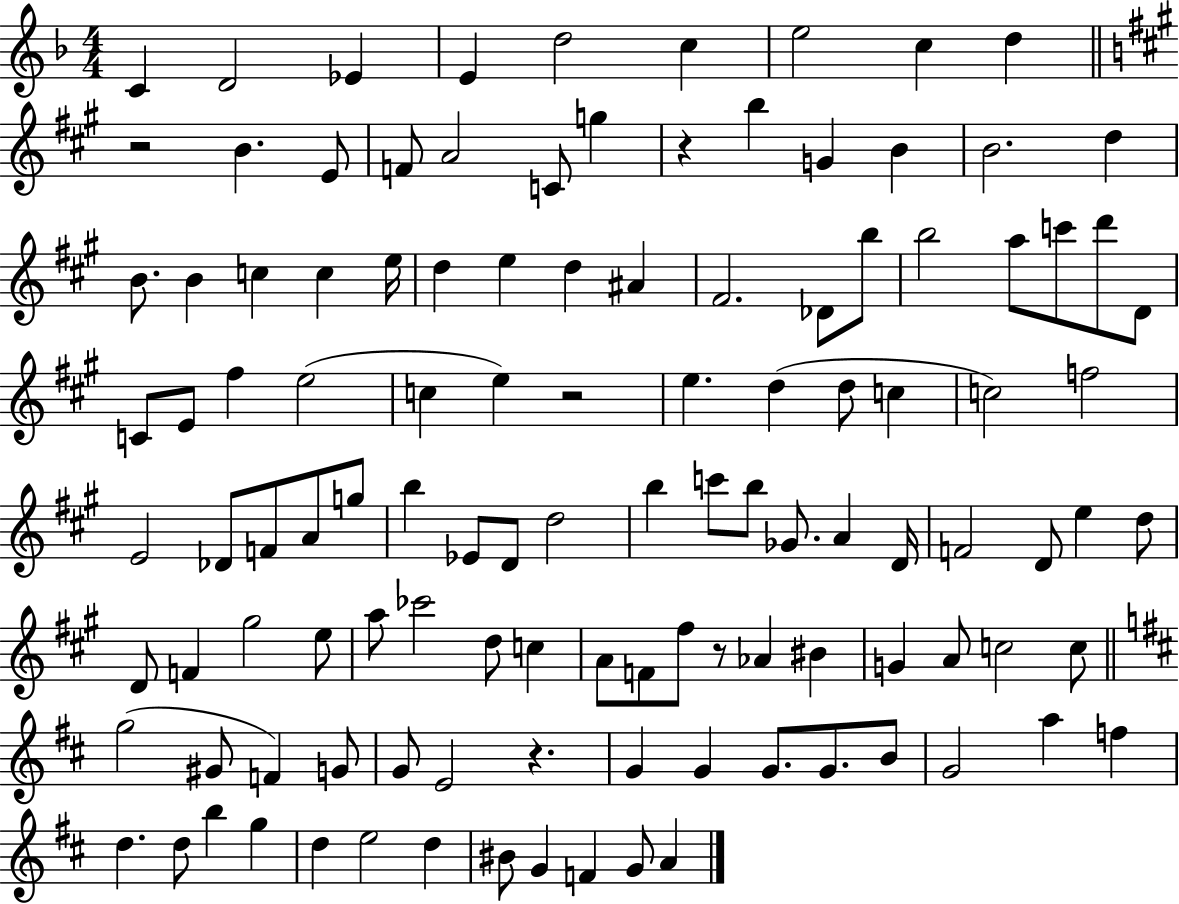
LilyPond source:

{
  \clef treble
  \numericTimeSignature
  \time 4/4
  \key f \major
  c'4 d'2 ees'4 | e'4 d''2 c''4 | e''2 c''4 d''4 | \bar "||" \break \key a \major r2 b'4. e'8 | f'8 a'2 c'8 g''4 | r4 b''4 g'4 b'4 | b'2. d''4 | \break b'8. b'4 c''4 c''4 e''16 | d''4 e''4 d''4 ais'4 | fis'2. des'8 b''8 | b''2 a''8 c'''8 d'''8 d'8 | \break c'8 e'8 fis''4 e''2( | c''4 e''4) r2 | e''4. d''4( d''8 c''4 | c''2) f''2 | \break e'2 des'8 f'8 a'8 g''8 | b''4 ees'8 d'8 d''2 | b''4 c'''8 b''8 ges'8. a'4 d'16 | f'2 d'8 e''4 d''8 | \break d'8 f'4 gis''2 e''8 | a''8 ces'''2 d''8 c''4 | a'8 f'8 fis''8 r8 aes'4 bis'4 | g'4 a'8 c''2 c''8 | \break \bar "||" \break \key b \minor g''2( gis'8 f'4) g'8 | g'8 e'2 r4. | g'4 g'4 g'8. g'8. b'8 | g'2 a''4 f''4 | \break d''4. d''8 b''4 g''4 | d''4 e''2 d''4 | bis'8 g'4 f'4 g'8 a'4 | \bar "|."
}